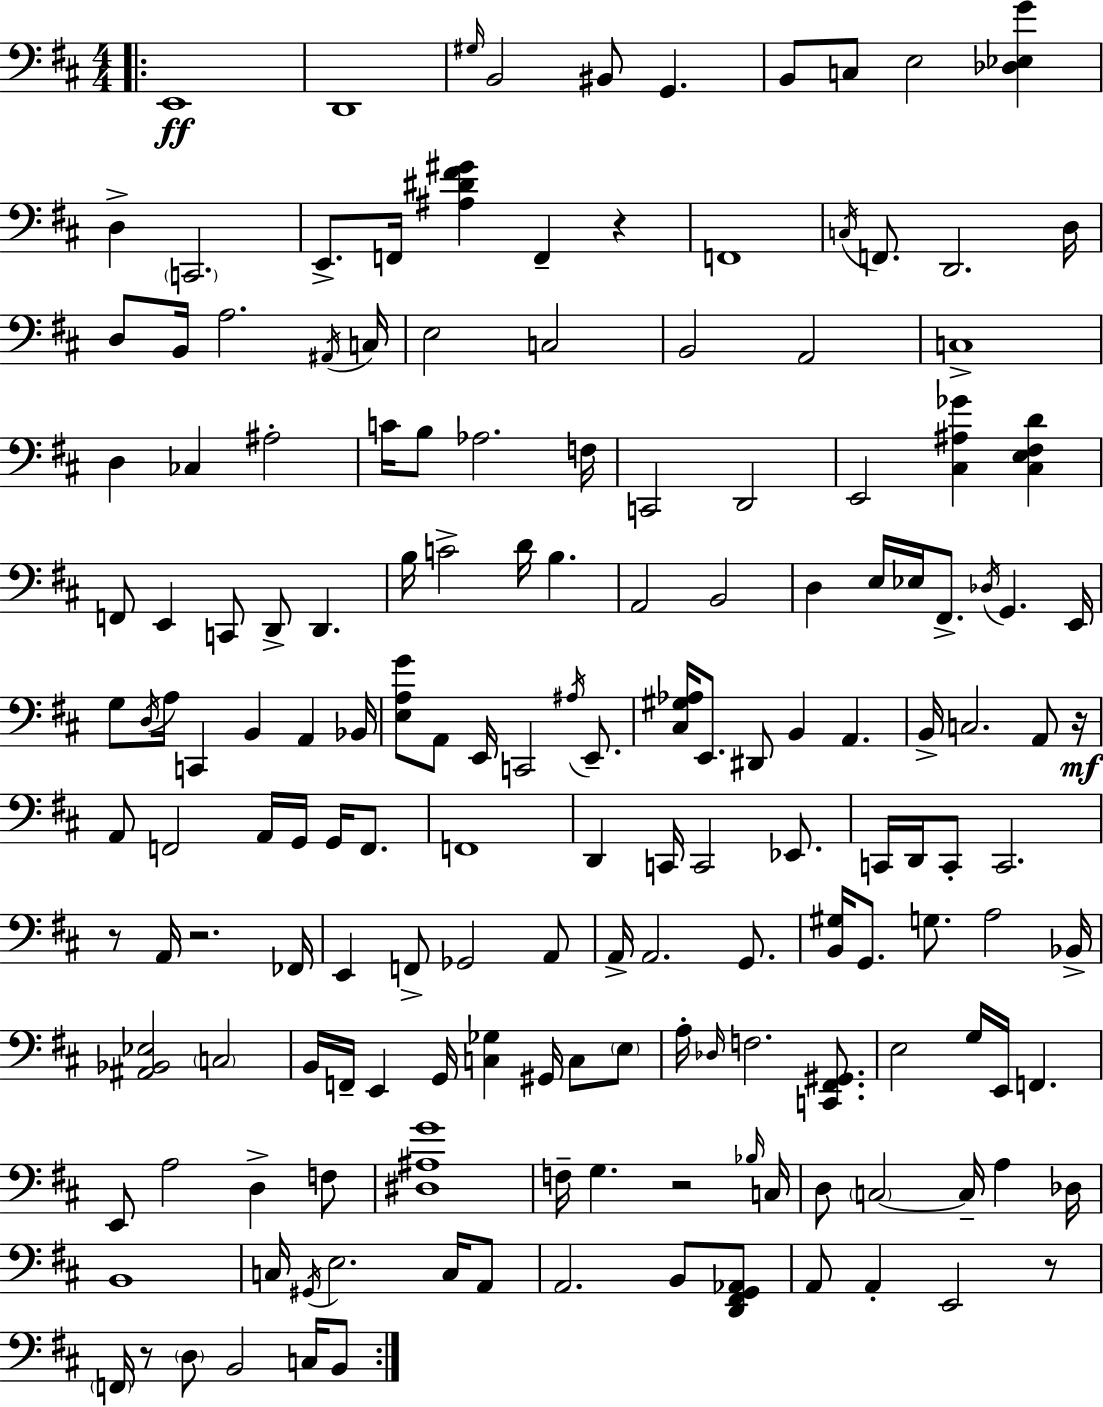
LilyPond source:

{
  \clef bass
  \numericTimeSignature
  \time 4/4
  \key d \major
  \repeat volta 2 { \bar ".|:" e,1\ff | d,1 | \grace { gis16 } b,2 bis,8 g,4. | b,8 c8 e2 <des ees g'>4 | \break d4-> \parenthesize c,2. | e,8.-> f,16 <ais dis' fis' gis'>4 f,4-- r4 | f,1 | \acciaccatura { c16 } f,8. d,2. d16 | \break d8 b,16 a2. \acciaccatura { ais,16 } c16 | e2 c2 | b,2 a,2 | c1-> | \break d4 ces4 ais2-. | c'16 b8 aes2. f16 | c,2 d,2 | e,2 <cis ais ges'>4 <cis e fis d'>4 | \break f,8 e,4 c,8 d,8-> d,4. | b16 c'2-> d'16 b4. | a,2 b,2 | d4 e16 ees16 fis,8.-> \acciaccatura { des16 } g,4. e,16 | \break g8 \acciaccatura { d16 } a16 c,4 b,4 a,4 bes,16 | <e a g'>8 a,8 e,16 c,2 \acciaccatura { ais16 } e,8.-- | <cis gis aes>16 e,8. dis,8 b,4 a,4. | b,16-> c2. a,8 r16\mf | \break a,8 f,2 a,16 g,16 g,16 f,8. | f,1 | d,4 c,16 c,2 ees,8. | c,16 d,16 c,8-. c,2. | \break r8 a,16 r2. fes,16 | e,4 f,8-> ges,2 a,8 | a,16-> a,2. g,8. | <b, gis>16 g,8. g8. a2 bes,16-> | \break <ais, bes, ees>2 \parenthesize c2 | b,16 f,16-- e,4 g,16 <c ges>4 gis,16 c8 \parenthesize e8 | a16-. \grace { des16 } f2. <c, fis, gis,>8. | e2 g16 e,16 f,4. | \break e,8 a2 d4-> f8 | <dis ais g'>1 | f16-- g4. r2 \grace { bes16 } c16 | d8 \parenthesize c2~ c16-- a4 des16 | \break b,1 | c16 \acciaccatura { gis,16 } e2. c16 a,8 | a,2. b,8 <d, fis, g, aes,>8 | a,8 a,4-. e,2 r8 | \break \parenthesize f,16 r8 \parenthesize d8 b,2 c16 b,8 | }
}